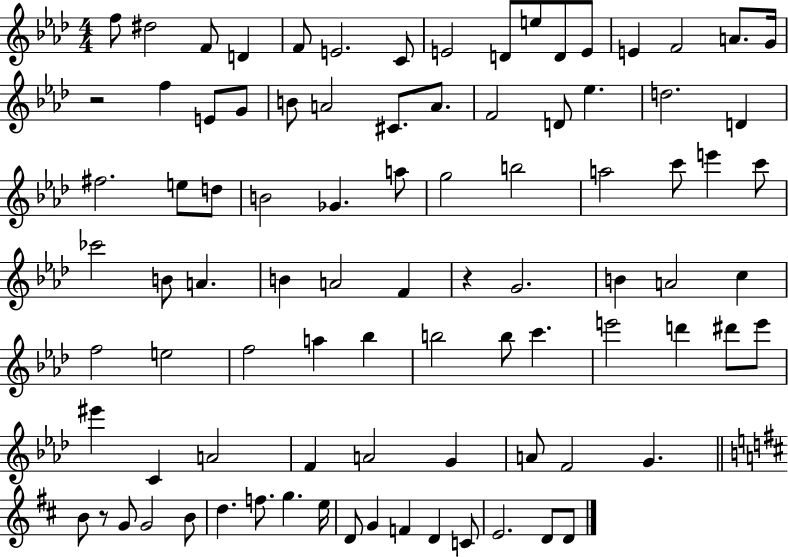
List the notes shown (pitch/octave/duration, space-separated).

F5/e D#5/h F4/e D4/q F4/e E4/h. C4/e E4/h D4/e E5/e D4/e E4/e E4/q F4/h A4/e. G4/s R/h F5/q E4/e G4/e B4/e A4/h C#4/e. A4/e. F4/h D4/e Eb5/q. D5/h. D4/q F#5/h. E5/e D5/e B4/h Gb4/q. A5/e G5/h B5/h A5/h C6/e E6/q C6/e Cb6/h B4/e A4/q. B4/q A4/h F4/q R/q G4/h. B4/q A4/h C5/q F5/h E5/h F5/h A5/q Bb5/q B5/h B5/e C6/q. E6/h D6/q D#6/e E6/e E#6/q C4/q A4/h F4/q A4/h G4/q A4/e F4/h G4/q. B4/e R/e G4/e G4/h B4/e D5/q. F5/e. G5/q. E5/s D4/e G4/q F4/q D4/q C4/e E4/h. D4/e D4/e